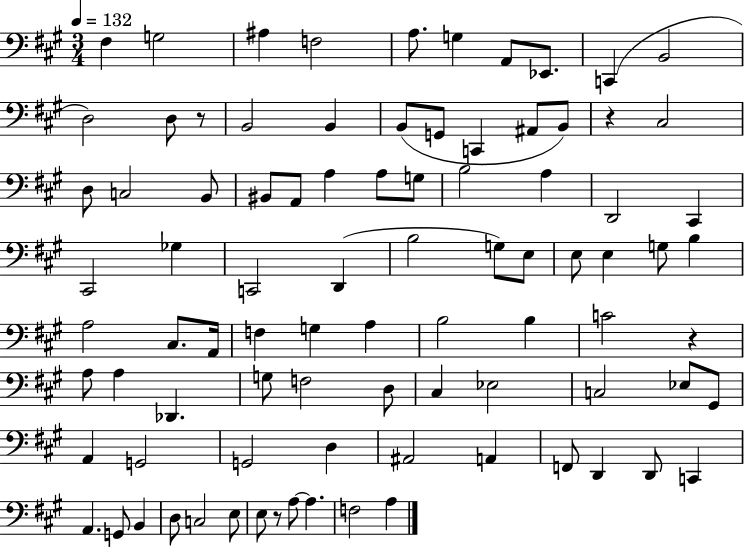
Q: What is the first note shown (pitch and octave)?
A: F#3